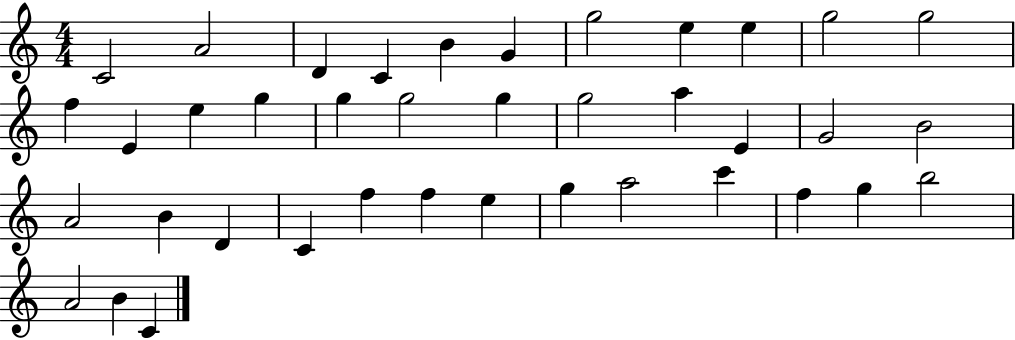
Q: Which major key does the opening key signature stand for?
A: C major